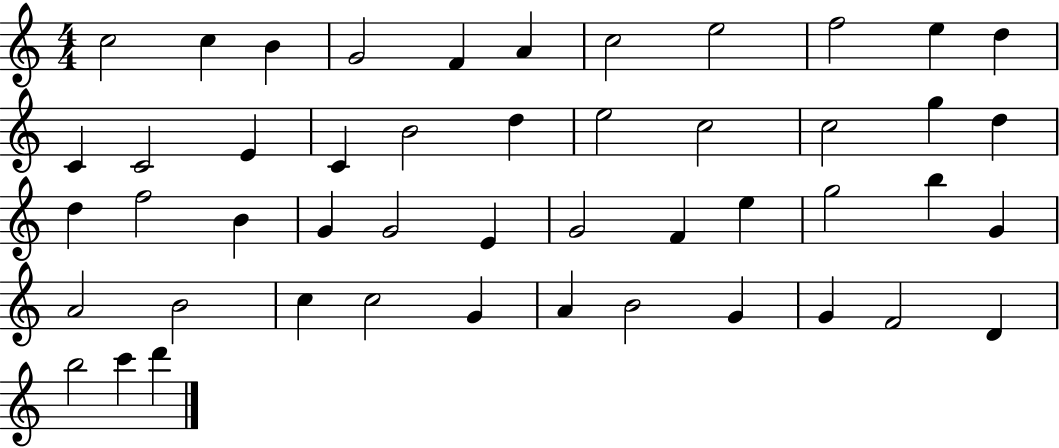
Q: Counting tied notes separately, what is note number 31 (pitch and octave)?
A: E5